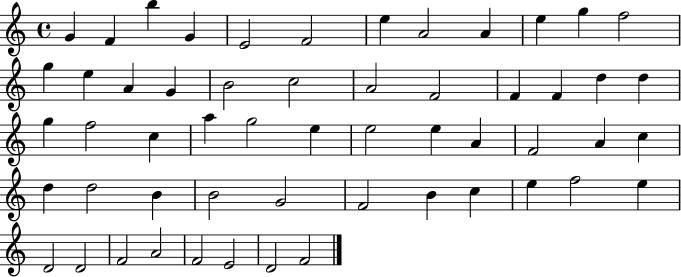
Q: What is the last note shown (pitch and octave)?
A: F4